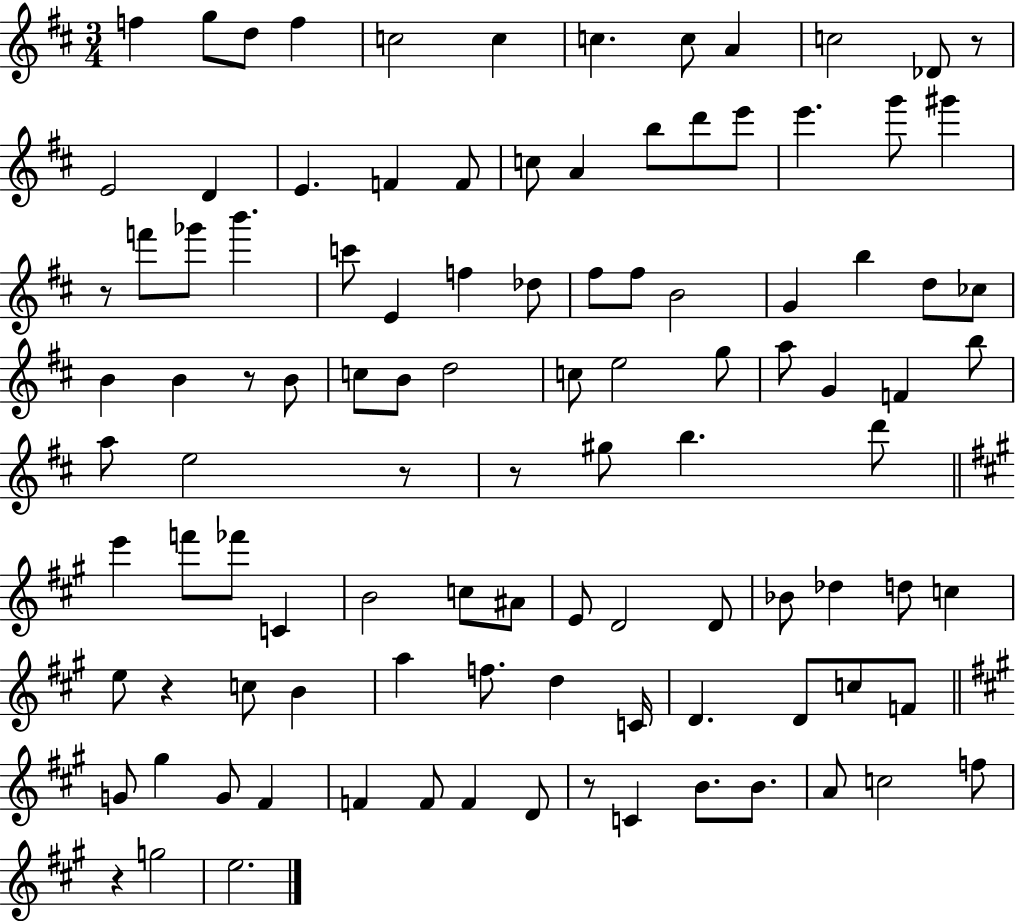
F5/q G5/e D5/e F5/q C5/h C5/q C5/q. C5/e A4/q C5/h Db4/e R/e E4/h D4/q E4/q. F4/q F4/e C5/e A4/q B5/e D6/e E6/e E6/q. G6/e G#6/q R/e F6/e Gb6/e B6/q. C6/e E4/q F5/q Db5/e F#5/e F#5/e B4/h G4/q B5/q D5/e Cb5/e B4/q B4/q R/e B4/e C5/e B4/e D5/h C5/e E5/h G5/e A5/e G4/q F4/q B5/e A5/e E5/h R/e R/e G#5/e B5/q. D6/e E6/q F6/e Fb6/e C4/q B4/h C5/e A#4/e E4/e D4/h D4/e Bb4/e Db5/q D5/e C5/q E5/e R/q C5/e B4/q A5/q F5/e. D5/q C4/s D4/q. D4/e C5/e F4/e G4/e G#5/q G4/e F#4/q F4/q F4/e F4/q D4/e R/e C4/q B4/e. B4/e. A4/e C5/h F5/e R/q G5/h E5/h.